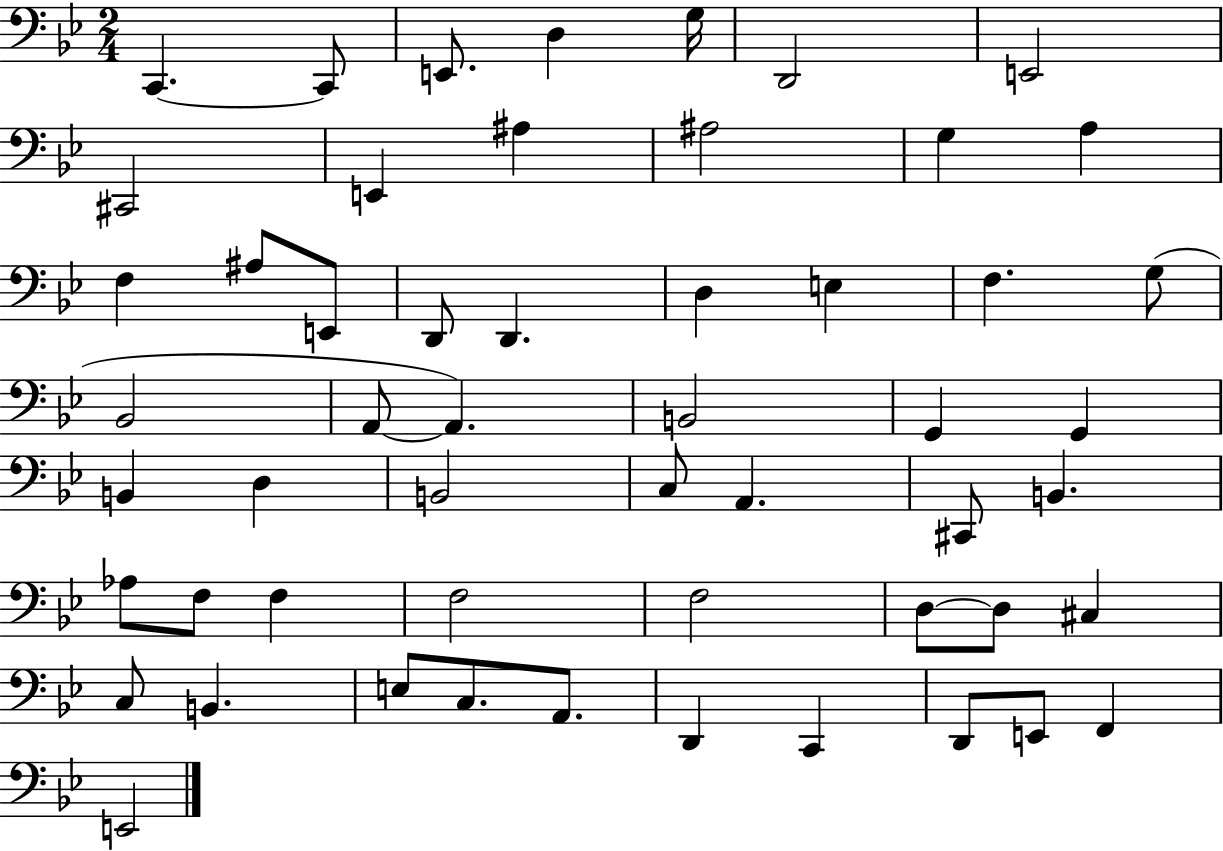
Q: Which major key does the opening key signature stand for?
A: Bb major